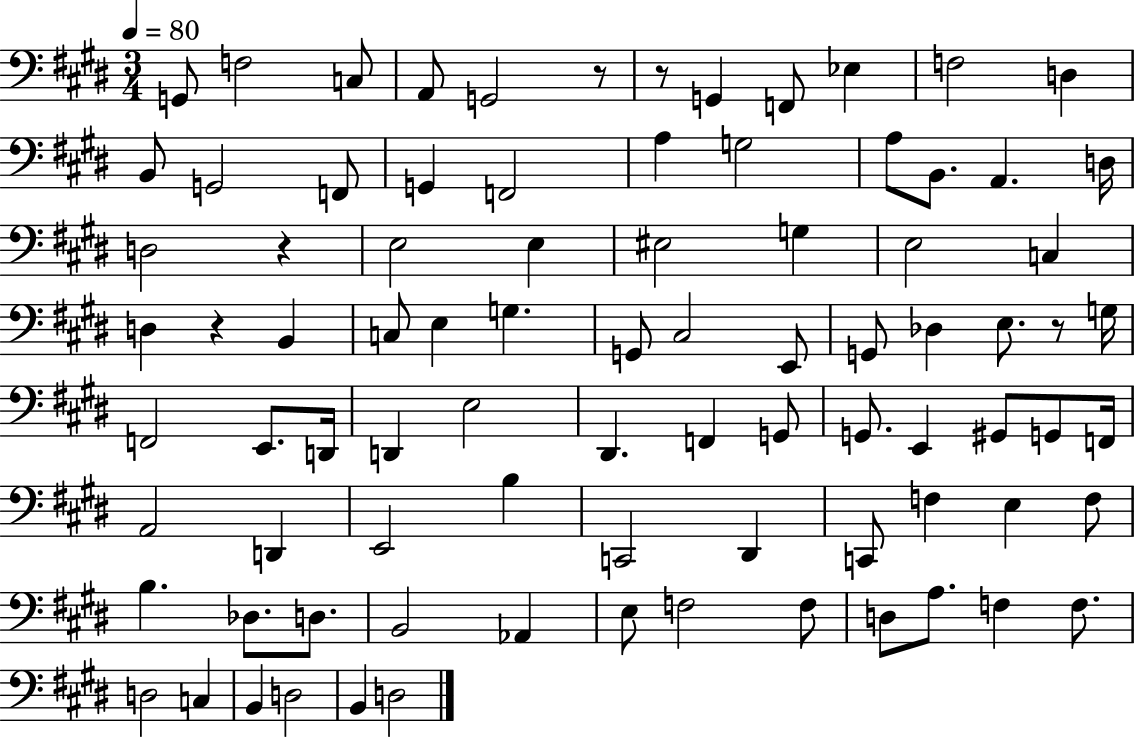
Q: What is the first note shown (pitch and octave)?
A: G2